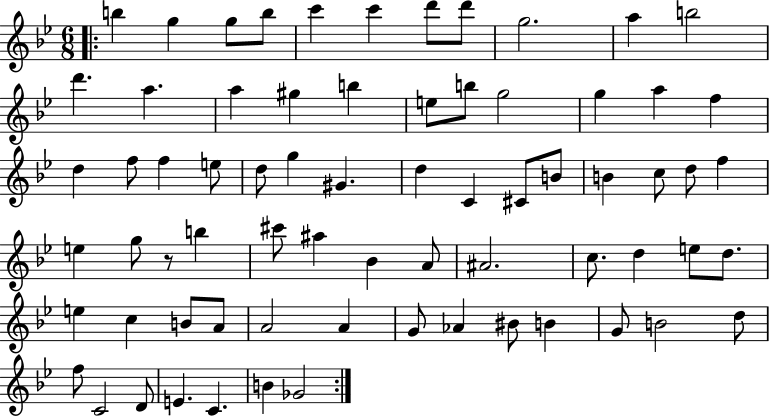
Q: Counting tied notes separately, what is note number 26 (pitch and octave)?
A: E5